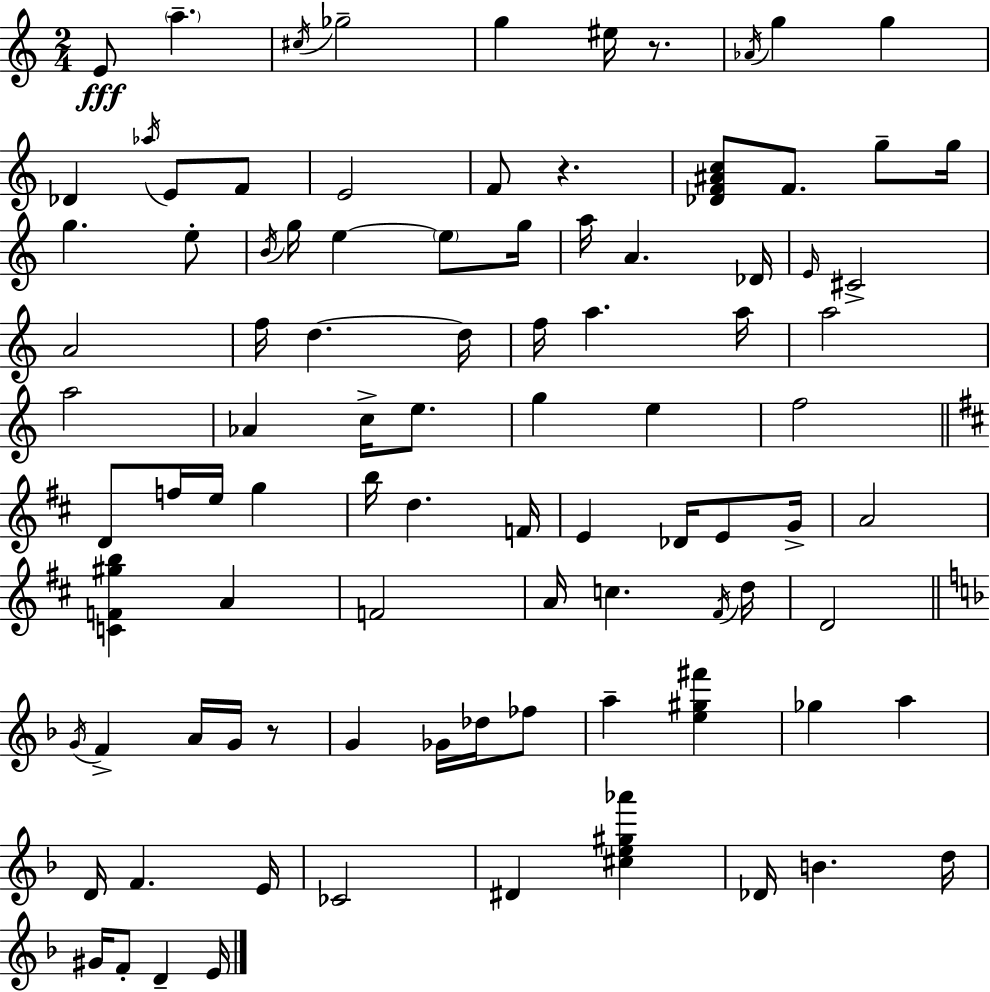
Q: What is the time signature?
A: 2/4